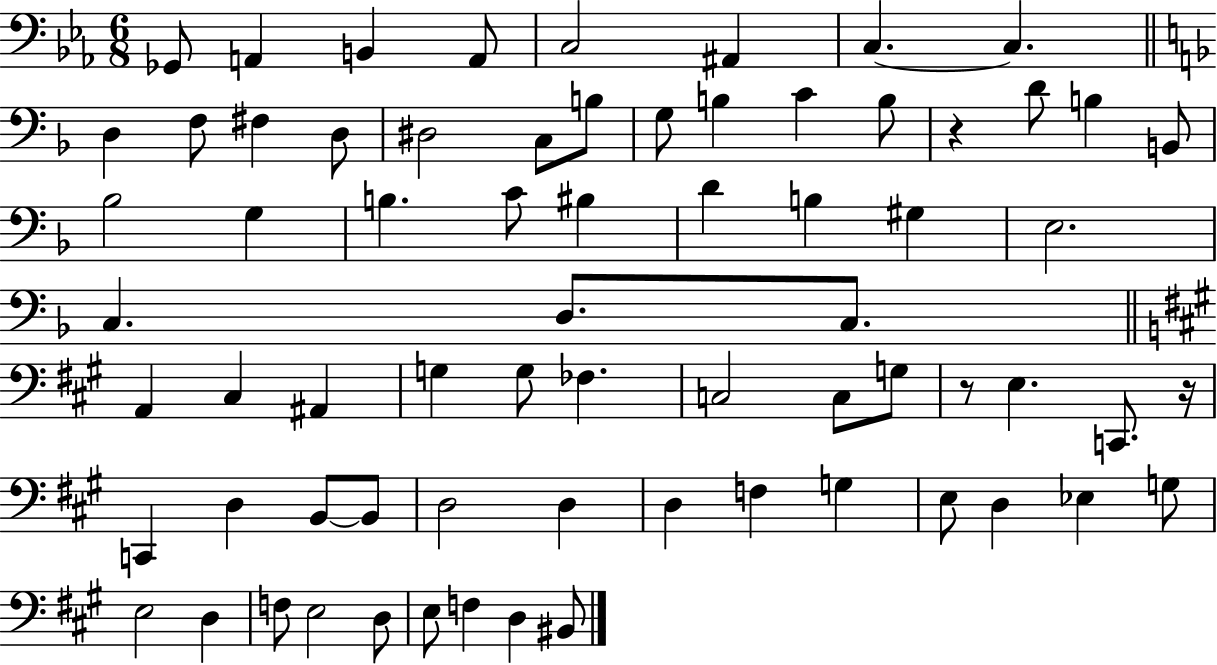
Gb2/e A2/q B2/q A2/e C3/h A#2/q C3/q. C3/q. D3/q F3/e F#3/q D3/e D#3/h C3/e B3/e G3/e B3/q C4/q B3/e R/q D4/e B3/q B2/e Bb3/h G3/q B3/q. C4/e B#3/q D4/q B3/q G#3/q E3/h. C3/q. D3/e. C3/e. A2/q C#3/q A#2/q G3/q G3/e Fb3/q. C3/h C3/e G3/e R/e E3/q. C2/e. R/s C2/q D3/q B2/e B2/e D3/h D3/q D3/q F3/q G3/q E3/e D3/q Eb3/q G3/e E3/h D3/q F3/e E3/h D3/e E3/e F3/q D3/q B#2/e